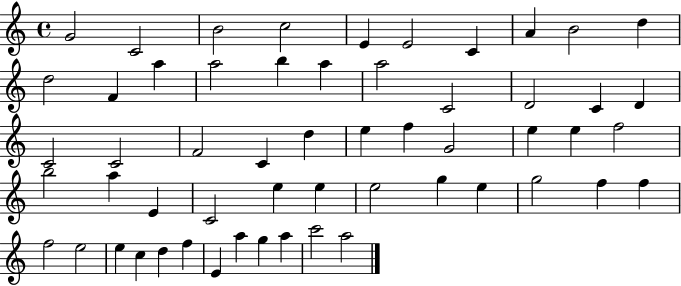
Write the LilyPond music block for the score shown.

{
  \clef treble
  \time 4/4
  \defaultTimeSignature
  \key c \major
  g'2 c'2 | b'2 c''2 | e'4 e'2 c'4 | a'4 b'2 d''4 | \break d''2 f'4 a''4 | a''2 b''4 a''4 | a''2 c'2 | d'2 c'4 d'4 | \break c'2 c'2 | f'2 c'4 d''4 | e''4 f''4 g'2 | e''4 e''4 f''2 | \break b''2 a''4 e'4 | c'2 e''4 e''4 | e''2 g''4 e''4 | g''2 f''4 f''4 | \break f''2 e''2 | e''4 c''4 d''4 f''4 | e'4 a''4 g''4 a''4 | c'''2 a''2 | \break \bar "|."
}